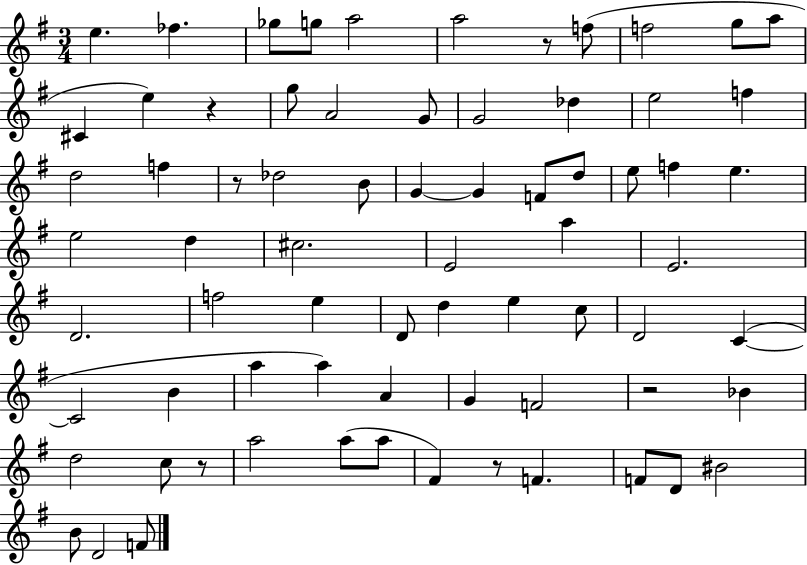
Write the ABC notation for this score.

X:1
T:
M:3/4
L:1/8
K:G
e3 _f3 | _g =g a4 | a4 z (=f | =f4 g a |
^C2 e2) z2 | g A4 G | G4 _d2 | e4 =f2 |
d4 =f2 | z _d4 B | G2- G2 =F d | e =f2 e3 |
e4 d2 | ^c6 | E4 a2 | E6 |
D6 | =f4 e2 | D d2 e2 c | D4 (C2- |
C4 B2 | a2 a2) A2 | G2 =F4 | z4 _B2 |
d4 c z | a4 (a a | F2) z =F3 | =F D ^B4 |
B D4 =F |]